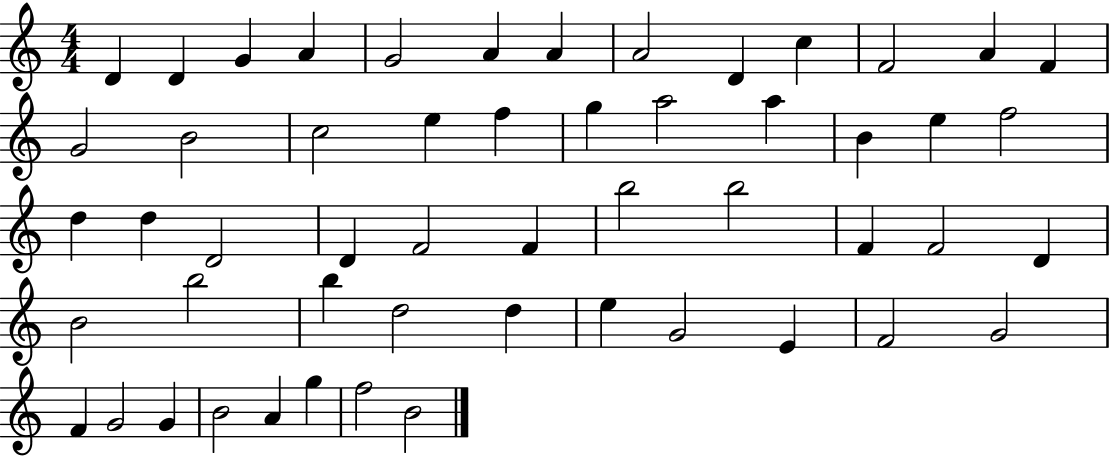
D4/q D4/q G4/q A4/q G4/h A4/q A4/q A4/h D4/q C5/q F4/h A4/q F4/q G4/h B4/h C5/h E5/q F5/q G5/q A5/h A5/q B4/q E5/q F5/h D5/q D5/q D4/h D4/q F4/h F4/q B5/h B5/h F4/q F4/h D4/q B4/h B5/h B5/q D5/h D5/q E5/q G4/h E4/q F4/h G4/h F4/q G4/h G4/q B4/h A4/q G5/q F5/h B4/h